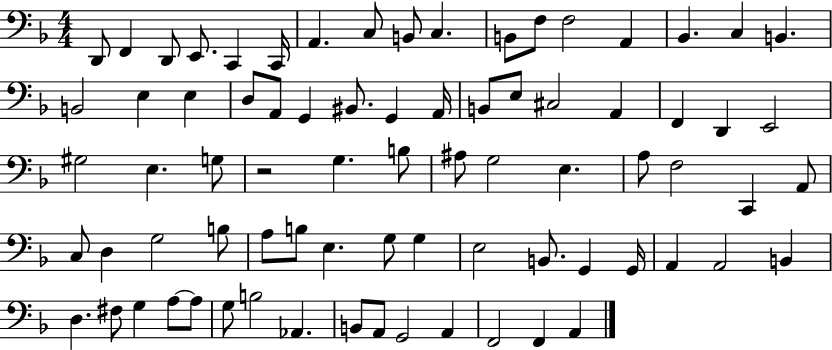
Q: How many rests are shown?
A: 1